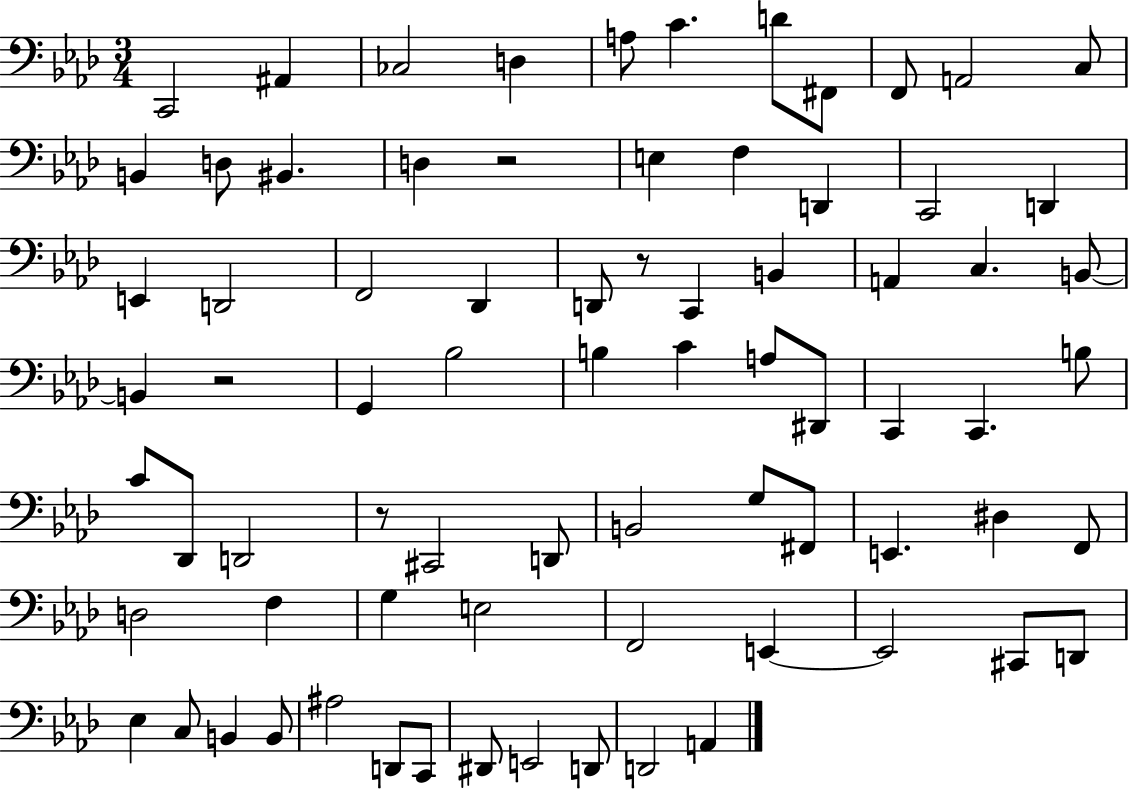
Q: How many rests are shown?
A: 4